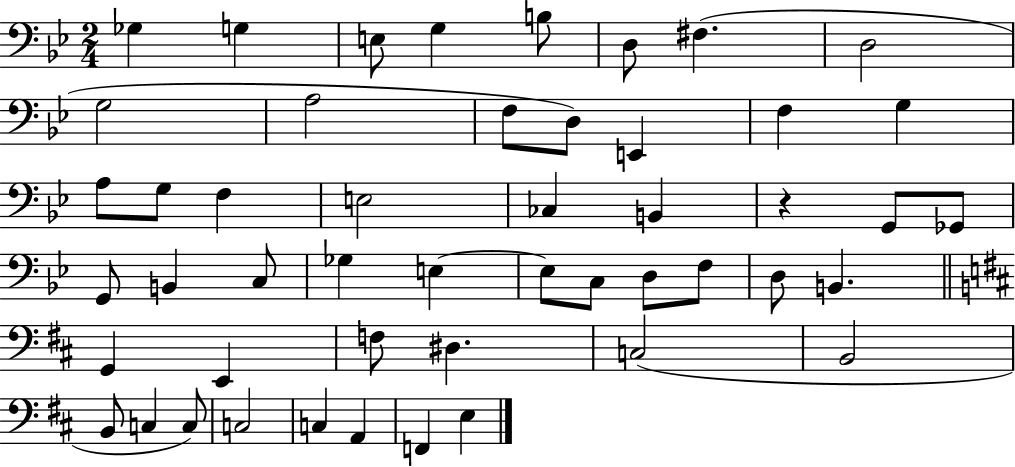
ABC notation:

X:1
T:
M:2/4
L:1/8
K:Bb clef=bass
_G,2 =G,2 | =E, G,2 =B, | D, (^F,3 | D,4 |
G,4 | A,4 | F, D,) =E,,2 | F,2 G,2 |
A, G, F,2 | =E,4 | _C,2 =B,,2 | z2 G,, _G,, |
G,, =B,,2 C, | _G,2 =E,2- | =E, C, D, F, | D, =B,,3 ||
K:D clef=bass
G,,2 E,,2 | =F, ^D,3 | (=C,4 | B,,4 |
B,, =C,2 =C,) | =C,4 | =C,2 A,,2 | =F,,2 E,2 |]